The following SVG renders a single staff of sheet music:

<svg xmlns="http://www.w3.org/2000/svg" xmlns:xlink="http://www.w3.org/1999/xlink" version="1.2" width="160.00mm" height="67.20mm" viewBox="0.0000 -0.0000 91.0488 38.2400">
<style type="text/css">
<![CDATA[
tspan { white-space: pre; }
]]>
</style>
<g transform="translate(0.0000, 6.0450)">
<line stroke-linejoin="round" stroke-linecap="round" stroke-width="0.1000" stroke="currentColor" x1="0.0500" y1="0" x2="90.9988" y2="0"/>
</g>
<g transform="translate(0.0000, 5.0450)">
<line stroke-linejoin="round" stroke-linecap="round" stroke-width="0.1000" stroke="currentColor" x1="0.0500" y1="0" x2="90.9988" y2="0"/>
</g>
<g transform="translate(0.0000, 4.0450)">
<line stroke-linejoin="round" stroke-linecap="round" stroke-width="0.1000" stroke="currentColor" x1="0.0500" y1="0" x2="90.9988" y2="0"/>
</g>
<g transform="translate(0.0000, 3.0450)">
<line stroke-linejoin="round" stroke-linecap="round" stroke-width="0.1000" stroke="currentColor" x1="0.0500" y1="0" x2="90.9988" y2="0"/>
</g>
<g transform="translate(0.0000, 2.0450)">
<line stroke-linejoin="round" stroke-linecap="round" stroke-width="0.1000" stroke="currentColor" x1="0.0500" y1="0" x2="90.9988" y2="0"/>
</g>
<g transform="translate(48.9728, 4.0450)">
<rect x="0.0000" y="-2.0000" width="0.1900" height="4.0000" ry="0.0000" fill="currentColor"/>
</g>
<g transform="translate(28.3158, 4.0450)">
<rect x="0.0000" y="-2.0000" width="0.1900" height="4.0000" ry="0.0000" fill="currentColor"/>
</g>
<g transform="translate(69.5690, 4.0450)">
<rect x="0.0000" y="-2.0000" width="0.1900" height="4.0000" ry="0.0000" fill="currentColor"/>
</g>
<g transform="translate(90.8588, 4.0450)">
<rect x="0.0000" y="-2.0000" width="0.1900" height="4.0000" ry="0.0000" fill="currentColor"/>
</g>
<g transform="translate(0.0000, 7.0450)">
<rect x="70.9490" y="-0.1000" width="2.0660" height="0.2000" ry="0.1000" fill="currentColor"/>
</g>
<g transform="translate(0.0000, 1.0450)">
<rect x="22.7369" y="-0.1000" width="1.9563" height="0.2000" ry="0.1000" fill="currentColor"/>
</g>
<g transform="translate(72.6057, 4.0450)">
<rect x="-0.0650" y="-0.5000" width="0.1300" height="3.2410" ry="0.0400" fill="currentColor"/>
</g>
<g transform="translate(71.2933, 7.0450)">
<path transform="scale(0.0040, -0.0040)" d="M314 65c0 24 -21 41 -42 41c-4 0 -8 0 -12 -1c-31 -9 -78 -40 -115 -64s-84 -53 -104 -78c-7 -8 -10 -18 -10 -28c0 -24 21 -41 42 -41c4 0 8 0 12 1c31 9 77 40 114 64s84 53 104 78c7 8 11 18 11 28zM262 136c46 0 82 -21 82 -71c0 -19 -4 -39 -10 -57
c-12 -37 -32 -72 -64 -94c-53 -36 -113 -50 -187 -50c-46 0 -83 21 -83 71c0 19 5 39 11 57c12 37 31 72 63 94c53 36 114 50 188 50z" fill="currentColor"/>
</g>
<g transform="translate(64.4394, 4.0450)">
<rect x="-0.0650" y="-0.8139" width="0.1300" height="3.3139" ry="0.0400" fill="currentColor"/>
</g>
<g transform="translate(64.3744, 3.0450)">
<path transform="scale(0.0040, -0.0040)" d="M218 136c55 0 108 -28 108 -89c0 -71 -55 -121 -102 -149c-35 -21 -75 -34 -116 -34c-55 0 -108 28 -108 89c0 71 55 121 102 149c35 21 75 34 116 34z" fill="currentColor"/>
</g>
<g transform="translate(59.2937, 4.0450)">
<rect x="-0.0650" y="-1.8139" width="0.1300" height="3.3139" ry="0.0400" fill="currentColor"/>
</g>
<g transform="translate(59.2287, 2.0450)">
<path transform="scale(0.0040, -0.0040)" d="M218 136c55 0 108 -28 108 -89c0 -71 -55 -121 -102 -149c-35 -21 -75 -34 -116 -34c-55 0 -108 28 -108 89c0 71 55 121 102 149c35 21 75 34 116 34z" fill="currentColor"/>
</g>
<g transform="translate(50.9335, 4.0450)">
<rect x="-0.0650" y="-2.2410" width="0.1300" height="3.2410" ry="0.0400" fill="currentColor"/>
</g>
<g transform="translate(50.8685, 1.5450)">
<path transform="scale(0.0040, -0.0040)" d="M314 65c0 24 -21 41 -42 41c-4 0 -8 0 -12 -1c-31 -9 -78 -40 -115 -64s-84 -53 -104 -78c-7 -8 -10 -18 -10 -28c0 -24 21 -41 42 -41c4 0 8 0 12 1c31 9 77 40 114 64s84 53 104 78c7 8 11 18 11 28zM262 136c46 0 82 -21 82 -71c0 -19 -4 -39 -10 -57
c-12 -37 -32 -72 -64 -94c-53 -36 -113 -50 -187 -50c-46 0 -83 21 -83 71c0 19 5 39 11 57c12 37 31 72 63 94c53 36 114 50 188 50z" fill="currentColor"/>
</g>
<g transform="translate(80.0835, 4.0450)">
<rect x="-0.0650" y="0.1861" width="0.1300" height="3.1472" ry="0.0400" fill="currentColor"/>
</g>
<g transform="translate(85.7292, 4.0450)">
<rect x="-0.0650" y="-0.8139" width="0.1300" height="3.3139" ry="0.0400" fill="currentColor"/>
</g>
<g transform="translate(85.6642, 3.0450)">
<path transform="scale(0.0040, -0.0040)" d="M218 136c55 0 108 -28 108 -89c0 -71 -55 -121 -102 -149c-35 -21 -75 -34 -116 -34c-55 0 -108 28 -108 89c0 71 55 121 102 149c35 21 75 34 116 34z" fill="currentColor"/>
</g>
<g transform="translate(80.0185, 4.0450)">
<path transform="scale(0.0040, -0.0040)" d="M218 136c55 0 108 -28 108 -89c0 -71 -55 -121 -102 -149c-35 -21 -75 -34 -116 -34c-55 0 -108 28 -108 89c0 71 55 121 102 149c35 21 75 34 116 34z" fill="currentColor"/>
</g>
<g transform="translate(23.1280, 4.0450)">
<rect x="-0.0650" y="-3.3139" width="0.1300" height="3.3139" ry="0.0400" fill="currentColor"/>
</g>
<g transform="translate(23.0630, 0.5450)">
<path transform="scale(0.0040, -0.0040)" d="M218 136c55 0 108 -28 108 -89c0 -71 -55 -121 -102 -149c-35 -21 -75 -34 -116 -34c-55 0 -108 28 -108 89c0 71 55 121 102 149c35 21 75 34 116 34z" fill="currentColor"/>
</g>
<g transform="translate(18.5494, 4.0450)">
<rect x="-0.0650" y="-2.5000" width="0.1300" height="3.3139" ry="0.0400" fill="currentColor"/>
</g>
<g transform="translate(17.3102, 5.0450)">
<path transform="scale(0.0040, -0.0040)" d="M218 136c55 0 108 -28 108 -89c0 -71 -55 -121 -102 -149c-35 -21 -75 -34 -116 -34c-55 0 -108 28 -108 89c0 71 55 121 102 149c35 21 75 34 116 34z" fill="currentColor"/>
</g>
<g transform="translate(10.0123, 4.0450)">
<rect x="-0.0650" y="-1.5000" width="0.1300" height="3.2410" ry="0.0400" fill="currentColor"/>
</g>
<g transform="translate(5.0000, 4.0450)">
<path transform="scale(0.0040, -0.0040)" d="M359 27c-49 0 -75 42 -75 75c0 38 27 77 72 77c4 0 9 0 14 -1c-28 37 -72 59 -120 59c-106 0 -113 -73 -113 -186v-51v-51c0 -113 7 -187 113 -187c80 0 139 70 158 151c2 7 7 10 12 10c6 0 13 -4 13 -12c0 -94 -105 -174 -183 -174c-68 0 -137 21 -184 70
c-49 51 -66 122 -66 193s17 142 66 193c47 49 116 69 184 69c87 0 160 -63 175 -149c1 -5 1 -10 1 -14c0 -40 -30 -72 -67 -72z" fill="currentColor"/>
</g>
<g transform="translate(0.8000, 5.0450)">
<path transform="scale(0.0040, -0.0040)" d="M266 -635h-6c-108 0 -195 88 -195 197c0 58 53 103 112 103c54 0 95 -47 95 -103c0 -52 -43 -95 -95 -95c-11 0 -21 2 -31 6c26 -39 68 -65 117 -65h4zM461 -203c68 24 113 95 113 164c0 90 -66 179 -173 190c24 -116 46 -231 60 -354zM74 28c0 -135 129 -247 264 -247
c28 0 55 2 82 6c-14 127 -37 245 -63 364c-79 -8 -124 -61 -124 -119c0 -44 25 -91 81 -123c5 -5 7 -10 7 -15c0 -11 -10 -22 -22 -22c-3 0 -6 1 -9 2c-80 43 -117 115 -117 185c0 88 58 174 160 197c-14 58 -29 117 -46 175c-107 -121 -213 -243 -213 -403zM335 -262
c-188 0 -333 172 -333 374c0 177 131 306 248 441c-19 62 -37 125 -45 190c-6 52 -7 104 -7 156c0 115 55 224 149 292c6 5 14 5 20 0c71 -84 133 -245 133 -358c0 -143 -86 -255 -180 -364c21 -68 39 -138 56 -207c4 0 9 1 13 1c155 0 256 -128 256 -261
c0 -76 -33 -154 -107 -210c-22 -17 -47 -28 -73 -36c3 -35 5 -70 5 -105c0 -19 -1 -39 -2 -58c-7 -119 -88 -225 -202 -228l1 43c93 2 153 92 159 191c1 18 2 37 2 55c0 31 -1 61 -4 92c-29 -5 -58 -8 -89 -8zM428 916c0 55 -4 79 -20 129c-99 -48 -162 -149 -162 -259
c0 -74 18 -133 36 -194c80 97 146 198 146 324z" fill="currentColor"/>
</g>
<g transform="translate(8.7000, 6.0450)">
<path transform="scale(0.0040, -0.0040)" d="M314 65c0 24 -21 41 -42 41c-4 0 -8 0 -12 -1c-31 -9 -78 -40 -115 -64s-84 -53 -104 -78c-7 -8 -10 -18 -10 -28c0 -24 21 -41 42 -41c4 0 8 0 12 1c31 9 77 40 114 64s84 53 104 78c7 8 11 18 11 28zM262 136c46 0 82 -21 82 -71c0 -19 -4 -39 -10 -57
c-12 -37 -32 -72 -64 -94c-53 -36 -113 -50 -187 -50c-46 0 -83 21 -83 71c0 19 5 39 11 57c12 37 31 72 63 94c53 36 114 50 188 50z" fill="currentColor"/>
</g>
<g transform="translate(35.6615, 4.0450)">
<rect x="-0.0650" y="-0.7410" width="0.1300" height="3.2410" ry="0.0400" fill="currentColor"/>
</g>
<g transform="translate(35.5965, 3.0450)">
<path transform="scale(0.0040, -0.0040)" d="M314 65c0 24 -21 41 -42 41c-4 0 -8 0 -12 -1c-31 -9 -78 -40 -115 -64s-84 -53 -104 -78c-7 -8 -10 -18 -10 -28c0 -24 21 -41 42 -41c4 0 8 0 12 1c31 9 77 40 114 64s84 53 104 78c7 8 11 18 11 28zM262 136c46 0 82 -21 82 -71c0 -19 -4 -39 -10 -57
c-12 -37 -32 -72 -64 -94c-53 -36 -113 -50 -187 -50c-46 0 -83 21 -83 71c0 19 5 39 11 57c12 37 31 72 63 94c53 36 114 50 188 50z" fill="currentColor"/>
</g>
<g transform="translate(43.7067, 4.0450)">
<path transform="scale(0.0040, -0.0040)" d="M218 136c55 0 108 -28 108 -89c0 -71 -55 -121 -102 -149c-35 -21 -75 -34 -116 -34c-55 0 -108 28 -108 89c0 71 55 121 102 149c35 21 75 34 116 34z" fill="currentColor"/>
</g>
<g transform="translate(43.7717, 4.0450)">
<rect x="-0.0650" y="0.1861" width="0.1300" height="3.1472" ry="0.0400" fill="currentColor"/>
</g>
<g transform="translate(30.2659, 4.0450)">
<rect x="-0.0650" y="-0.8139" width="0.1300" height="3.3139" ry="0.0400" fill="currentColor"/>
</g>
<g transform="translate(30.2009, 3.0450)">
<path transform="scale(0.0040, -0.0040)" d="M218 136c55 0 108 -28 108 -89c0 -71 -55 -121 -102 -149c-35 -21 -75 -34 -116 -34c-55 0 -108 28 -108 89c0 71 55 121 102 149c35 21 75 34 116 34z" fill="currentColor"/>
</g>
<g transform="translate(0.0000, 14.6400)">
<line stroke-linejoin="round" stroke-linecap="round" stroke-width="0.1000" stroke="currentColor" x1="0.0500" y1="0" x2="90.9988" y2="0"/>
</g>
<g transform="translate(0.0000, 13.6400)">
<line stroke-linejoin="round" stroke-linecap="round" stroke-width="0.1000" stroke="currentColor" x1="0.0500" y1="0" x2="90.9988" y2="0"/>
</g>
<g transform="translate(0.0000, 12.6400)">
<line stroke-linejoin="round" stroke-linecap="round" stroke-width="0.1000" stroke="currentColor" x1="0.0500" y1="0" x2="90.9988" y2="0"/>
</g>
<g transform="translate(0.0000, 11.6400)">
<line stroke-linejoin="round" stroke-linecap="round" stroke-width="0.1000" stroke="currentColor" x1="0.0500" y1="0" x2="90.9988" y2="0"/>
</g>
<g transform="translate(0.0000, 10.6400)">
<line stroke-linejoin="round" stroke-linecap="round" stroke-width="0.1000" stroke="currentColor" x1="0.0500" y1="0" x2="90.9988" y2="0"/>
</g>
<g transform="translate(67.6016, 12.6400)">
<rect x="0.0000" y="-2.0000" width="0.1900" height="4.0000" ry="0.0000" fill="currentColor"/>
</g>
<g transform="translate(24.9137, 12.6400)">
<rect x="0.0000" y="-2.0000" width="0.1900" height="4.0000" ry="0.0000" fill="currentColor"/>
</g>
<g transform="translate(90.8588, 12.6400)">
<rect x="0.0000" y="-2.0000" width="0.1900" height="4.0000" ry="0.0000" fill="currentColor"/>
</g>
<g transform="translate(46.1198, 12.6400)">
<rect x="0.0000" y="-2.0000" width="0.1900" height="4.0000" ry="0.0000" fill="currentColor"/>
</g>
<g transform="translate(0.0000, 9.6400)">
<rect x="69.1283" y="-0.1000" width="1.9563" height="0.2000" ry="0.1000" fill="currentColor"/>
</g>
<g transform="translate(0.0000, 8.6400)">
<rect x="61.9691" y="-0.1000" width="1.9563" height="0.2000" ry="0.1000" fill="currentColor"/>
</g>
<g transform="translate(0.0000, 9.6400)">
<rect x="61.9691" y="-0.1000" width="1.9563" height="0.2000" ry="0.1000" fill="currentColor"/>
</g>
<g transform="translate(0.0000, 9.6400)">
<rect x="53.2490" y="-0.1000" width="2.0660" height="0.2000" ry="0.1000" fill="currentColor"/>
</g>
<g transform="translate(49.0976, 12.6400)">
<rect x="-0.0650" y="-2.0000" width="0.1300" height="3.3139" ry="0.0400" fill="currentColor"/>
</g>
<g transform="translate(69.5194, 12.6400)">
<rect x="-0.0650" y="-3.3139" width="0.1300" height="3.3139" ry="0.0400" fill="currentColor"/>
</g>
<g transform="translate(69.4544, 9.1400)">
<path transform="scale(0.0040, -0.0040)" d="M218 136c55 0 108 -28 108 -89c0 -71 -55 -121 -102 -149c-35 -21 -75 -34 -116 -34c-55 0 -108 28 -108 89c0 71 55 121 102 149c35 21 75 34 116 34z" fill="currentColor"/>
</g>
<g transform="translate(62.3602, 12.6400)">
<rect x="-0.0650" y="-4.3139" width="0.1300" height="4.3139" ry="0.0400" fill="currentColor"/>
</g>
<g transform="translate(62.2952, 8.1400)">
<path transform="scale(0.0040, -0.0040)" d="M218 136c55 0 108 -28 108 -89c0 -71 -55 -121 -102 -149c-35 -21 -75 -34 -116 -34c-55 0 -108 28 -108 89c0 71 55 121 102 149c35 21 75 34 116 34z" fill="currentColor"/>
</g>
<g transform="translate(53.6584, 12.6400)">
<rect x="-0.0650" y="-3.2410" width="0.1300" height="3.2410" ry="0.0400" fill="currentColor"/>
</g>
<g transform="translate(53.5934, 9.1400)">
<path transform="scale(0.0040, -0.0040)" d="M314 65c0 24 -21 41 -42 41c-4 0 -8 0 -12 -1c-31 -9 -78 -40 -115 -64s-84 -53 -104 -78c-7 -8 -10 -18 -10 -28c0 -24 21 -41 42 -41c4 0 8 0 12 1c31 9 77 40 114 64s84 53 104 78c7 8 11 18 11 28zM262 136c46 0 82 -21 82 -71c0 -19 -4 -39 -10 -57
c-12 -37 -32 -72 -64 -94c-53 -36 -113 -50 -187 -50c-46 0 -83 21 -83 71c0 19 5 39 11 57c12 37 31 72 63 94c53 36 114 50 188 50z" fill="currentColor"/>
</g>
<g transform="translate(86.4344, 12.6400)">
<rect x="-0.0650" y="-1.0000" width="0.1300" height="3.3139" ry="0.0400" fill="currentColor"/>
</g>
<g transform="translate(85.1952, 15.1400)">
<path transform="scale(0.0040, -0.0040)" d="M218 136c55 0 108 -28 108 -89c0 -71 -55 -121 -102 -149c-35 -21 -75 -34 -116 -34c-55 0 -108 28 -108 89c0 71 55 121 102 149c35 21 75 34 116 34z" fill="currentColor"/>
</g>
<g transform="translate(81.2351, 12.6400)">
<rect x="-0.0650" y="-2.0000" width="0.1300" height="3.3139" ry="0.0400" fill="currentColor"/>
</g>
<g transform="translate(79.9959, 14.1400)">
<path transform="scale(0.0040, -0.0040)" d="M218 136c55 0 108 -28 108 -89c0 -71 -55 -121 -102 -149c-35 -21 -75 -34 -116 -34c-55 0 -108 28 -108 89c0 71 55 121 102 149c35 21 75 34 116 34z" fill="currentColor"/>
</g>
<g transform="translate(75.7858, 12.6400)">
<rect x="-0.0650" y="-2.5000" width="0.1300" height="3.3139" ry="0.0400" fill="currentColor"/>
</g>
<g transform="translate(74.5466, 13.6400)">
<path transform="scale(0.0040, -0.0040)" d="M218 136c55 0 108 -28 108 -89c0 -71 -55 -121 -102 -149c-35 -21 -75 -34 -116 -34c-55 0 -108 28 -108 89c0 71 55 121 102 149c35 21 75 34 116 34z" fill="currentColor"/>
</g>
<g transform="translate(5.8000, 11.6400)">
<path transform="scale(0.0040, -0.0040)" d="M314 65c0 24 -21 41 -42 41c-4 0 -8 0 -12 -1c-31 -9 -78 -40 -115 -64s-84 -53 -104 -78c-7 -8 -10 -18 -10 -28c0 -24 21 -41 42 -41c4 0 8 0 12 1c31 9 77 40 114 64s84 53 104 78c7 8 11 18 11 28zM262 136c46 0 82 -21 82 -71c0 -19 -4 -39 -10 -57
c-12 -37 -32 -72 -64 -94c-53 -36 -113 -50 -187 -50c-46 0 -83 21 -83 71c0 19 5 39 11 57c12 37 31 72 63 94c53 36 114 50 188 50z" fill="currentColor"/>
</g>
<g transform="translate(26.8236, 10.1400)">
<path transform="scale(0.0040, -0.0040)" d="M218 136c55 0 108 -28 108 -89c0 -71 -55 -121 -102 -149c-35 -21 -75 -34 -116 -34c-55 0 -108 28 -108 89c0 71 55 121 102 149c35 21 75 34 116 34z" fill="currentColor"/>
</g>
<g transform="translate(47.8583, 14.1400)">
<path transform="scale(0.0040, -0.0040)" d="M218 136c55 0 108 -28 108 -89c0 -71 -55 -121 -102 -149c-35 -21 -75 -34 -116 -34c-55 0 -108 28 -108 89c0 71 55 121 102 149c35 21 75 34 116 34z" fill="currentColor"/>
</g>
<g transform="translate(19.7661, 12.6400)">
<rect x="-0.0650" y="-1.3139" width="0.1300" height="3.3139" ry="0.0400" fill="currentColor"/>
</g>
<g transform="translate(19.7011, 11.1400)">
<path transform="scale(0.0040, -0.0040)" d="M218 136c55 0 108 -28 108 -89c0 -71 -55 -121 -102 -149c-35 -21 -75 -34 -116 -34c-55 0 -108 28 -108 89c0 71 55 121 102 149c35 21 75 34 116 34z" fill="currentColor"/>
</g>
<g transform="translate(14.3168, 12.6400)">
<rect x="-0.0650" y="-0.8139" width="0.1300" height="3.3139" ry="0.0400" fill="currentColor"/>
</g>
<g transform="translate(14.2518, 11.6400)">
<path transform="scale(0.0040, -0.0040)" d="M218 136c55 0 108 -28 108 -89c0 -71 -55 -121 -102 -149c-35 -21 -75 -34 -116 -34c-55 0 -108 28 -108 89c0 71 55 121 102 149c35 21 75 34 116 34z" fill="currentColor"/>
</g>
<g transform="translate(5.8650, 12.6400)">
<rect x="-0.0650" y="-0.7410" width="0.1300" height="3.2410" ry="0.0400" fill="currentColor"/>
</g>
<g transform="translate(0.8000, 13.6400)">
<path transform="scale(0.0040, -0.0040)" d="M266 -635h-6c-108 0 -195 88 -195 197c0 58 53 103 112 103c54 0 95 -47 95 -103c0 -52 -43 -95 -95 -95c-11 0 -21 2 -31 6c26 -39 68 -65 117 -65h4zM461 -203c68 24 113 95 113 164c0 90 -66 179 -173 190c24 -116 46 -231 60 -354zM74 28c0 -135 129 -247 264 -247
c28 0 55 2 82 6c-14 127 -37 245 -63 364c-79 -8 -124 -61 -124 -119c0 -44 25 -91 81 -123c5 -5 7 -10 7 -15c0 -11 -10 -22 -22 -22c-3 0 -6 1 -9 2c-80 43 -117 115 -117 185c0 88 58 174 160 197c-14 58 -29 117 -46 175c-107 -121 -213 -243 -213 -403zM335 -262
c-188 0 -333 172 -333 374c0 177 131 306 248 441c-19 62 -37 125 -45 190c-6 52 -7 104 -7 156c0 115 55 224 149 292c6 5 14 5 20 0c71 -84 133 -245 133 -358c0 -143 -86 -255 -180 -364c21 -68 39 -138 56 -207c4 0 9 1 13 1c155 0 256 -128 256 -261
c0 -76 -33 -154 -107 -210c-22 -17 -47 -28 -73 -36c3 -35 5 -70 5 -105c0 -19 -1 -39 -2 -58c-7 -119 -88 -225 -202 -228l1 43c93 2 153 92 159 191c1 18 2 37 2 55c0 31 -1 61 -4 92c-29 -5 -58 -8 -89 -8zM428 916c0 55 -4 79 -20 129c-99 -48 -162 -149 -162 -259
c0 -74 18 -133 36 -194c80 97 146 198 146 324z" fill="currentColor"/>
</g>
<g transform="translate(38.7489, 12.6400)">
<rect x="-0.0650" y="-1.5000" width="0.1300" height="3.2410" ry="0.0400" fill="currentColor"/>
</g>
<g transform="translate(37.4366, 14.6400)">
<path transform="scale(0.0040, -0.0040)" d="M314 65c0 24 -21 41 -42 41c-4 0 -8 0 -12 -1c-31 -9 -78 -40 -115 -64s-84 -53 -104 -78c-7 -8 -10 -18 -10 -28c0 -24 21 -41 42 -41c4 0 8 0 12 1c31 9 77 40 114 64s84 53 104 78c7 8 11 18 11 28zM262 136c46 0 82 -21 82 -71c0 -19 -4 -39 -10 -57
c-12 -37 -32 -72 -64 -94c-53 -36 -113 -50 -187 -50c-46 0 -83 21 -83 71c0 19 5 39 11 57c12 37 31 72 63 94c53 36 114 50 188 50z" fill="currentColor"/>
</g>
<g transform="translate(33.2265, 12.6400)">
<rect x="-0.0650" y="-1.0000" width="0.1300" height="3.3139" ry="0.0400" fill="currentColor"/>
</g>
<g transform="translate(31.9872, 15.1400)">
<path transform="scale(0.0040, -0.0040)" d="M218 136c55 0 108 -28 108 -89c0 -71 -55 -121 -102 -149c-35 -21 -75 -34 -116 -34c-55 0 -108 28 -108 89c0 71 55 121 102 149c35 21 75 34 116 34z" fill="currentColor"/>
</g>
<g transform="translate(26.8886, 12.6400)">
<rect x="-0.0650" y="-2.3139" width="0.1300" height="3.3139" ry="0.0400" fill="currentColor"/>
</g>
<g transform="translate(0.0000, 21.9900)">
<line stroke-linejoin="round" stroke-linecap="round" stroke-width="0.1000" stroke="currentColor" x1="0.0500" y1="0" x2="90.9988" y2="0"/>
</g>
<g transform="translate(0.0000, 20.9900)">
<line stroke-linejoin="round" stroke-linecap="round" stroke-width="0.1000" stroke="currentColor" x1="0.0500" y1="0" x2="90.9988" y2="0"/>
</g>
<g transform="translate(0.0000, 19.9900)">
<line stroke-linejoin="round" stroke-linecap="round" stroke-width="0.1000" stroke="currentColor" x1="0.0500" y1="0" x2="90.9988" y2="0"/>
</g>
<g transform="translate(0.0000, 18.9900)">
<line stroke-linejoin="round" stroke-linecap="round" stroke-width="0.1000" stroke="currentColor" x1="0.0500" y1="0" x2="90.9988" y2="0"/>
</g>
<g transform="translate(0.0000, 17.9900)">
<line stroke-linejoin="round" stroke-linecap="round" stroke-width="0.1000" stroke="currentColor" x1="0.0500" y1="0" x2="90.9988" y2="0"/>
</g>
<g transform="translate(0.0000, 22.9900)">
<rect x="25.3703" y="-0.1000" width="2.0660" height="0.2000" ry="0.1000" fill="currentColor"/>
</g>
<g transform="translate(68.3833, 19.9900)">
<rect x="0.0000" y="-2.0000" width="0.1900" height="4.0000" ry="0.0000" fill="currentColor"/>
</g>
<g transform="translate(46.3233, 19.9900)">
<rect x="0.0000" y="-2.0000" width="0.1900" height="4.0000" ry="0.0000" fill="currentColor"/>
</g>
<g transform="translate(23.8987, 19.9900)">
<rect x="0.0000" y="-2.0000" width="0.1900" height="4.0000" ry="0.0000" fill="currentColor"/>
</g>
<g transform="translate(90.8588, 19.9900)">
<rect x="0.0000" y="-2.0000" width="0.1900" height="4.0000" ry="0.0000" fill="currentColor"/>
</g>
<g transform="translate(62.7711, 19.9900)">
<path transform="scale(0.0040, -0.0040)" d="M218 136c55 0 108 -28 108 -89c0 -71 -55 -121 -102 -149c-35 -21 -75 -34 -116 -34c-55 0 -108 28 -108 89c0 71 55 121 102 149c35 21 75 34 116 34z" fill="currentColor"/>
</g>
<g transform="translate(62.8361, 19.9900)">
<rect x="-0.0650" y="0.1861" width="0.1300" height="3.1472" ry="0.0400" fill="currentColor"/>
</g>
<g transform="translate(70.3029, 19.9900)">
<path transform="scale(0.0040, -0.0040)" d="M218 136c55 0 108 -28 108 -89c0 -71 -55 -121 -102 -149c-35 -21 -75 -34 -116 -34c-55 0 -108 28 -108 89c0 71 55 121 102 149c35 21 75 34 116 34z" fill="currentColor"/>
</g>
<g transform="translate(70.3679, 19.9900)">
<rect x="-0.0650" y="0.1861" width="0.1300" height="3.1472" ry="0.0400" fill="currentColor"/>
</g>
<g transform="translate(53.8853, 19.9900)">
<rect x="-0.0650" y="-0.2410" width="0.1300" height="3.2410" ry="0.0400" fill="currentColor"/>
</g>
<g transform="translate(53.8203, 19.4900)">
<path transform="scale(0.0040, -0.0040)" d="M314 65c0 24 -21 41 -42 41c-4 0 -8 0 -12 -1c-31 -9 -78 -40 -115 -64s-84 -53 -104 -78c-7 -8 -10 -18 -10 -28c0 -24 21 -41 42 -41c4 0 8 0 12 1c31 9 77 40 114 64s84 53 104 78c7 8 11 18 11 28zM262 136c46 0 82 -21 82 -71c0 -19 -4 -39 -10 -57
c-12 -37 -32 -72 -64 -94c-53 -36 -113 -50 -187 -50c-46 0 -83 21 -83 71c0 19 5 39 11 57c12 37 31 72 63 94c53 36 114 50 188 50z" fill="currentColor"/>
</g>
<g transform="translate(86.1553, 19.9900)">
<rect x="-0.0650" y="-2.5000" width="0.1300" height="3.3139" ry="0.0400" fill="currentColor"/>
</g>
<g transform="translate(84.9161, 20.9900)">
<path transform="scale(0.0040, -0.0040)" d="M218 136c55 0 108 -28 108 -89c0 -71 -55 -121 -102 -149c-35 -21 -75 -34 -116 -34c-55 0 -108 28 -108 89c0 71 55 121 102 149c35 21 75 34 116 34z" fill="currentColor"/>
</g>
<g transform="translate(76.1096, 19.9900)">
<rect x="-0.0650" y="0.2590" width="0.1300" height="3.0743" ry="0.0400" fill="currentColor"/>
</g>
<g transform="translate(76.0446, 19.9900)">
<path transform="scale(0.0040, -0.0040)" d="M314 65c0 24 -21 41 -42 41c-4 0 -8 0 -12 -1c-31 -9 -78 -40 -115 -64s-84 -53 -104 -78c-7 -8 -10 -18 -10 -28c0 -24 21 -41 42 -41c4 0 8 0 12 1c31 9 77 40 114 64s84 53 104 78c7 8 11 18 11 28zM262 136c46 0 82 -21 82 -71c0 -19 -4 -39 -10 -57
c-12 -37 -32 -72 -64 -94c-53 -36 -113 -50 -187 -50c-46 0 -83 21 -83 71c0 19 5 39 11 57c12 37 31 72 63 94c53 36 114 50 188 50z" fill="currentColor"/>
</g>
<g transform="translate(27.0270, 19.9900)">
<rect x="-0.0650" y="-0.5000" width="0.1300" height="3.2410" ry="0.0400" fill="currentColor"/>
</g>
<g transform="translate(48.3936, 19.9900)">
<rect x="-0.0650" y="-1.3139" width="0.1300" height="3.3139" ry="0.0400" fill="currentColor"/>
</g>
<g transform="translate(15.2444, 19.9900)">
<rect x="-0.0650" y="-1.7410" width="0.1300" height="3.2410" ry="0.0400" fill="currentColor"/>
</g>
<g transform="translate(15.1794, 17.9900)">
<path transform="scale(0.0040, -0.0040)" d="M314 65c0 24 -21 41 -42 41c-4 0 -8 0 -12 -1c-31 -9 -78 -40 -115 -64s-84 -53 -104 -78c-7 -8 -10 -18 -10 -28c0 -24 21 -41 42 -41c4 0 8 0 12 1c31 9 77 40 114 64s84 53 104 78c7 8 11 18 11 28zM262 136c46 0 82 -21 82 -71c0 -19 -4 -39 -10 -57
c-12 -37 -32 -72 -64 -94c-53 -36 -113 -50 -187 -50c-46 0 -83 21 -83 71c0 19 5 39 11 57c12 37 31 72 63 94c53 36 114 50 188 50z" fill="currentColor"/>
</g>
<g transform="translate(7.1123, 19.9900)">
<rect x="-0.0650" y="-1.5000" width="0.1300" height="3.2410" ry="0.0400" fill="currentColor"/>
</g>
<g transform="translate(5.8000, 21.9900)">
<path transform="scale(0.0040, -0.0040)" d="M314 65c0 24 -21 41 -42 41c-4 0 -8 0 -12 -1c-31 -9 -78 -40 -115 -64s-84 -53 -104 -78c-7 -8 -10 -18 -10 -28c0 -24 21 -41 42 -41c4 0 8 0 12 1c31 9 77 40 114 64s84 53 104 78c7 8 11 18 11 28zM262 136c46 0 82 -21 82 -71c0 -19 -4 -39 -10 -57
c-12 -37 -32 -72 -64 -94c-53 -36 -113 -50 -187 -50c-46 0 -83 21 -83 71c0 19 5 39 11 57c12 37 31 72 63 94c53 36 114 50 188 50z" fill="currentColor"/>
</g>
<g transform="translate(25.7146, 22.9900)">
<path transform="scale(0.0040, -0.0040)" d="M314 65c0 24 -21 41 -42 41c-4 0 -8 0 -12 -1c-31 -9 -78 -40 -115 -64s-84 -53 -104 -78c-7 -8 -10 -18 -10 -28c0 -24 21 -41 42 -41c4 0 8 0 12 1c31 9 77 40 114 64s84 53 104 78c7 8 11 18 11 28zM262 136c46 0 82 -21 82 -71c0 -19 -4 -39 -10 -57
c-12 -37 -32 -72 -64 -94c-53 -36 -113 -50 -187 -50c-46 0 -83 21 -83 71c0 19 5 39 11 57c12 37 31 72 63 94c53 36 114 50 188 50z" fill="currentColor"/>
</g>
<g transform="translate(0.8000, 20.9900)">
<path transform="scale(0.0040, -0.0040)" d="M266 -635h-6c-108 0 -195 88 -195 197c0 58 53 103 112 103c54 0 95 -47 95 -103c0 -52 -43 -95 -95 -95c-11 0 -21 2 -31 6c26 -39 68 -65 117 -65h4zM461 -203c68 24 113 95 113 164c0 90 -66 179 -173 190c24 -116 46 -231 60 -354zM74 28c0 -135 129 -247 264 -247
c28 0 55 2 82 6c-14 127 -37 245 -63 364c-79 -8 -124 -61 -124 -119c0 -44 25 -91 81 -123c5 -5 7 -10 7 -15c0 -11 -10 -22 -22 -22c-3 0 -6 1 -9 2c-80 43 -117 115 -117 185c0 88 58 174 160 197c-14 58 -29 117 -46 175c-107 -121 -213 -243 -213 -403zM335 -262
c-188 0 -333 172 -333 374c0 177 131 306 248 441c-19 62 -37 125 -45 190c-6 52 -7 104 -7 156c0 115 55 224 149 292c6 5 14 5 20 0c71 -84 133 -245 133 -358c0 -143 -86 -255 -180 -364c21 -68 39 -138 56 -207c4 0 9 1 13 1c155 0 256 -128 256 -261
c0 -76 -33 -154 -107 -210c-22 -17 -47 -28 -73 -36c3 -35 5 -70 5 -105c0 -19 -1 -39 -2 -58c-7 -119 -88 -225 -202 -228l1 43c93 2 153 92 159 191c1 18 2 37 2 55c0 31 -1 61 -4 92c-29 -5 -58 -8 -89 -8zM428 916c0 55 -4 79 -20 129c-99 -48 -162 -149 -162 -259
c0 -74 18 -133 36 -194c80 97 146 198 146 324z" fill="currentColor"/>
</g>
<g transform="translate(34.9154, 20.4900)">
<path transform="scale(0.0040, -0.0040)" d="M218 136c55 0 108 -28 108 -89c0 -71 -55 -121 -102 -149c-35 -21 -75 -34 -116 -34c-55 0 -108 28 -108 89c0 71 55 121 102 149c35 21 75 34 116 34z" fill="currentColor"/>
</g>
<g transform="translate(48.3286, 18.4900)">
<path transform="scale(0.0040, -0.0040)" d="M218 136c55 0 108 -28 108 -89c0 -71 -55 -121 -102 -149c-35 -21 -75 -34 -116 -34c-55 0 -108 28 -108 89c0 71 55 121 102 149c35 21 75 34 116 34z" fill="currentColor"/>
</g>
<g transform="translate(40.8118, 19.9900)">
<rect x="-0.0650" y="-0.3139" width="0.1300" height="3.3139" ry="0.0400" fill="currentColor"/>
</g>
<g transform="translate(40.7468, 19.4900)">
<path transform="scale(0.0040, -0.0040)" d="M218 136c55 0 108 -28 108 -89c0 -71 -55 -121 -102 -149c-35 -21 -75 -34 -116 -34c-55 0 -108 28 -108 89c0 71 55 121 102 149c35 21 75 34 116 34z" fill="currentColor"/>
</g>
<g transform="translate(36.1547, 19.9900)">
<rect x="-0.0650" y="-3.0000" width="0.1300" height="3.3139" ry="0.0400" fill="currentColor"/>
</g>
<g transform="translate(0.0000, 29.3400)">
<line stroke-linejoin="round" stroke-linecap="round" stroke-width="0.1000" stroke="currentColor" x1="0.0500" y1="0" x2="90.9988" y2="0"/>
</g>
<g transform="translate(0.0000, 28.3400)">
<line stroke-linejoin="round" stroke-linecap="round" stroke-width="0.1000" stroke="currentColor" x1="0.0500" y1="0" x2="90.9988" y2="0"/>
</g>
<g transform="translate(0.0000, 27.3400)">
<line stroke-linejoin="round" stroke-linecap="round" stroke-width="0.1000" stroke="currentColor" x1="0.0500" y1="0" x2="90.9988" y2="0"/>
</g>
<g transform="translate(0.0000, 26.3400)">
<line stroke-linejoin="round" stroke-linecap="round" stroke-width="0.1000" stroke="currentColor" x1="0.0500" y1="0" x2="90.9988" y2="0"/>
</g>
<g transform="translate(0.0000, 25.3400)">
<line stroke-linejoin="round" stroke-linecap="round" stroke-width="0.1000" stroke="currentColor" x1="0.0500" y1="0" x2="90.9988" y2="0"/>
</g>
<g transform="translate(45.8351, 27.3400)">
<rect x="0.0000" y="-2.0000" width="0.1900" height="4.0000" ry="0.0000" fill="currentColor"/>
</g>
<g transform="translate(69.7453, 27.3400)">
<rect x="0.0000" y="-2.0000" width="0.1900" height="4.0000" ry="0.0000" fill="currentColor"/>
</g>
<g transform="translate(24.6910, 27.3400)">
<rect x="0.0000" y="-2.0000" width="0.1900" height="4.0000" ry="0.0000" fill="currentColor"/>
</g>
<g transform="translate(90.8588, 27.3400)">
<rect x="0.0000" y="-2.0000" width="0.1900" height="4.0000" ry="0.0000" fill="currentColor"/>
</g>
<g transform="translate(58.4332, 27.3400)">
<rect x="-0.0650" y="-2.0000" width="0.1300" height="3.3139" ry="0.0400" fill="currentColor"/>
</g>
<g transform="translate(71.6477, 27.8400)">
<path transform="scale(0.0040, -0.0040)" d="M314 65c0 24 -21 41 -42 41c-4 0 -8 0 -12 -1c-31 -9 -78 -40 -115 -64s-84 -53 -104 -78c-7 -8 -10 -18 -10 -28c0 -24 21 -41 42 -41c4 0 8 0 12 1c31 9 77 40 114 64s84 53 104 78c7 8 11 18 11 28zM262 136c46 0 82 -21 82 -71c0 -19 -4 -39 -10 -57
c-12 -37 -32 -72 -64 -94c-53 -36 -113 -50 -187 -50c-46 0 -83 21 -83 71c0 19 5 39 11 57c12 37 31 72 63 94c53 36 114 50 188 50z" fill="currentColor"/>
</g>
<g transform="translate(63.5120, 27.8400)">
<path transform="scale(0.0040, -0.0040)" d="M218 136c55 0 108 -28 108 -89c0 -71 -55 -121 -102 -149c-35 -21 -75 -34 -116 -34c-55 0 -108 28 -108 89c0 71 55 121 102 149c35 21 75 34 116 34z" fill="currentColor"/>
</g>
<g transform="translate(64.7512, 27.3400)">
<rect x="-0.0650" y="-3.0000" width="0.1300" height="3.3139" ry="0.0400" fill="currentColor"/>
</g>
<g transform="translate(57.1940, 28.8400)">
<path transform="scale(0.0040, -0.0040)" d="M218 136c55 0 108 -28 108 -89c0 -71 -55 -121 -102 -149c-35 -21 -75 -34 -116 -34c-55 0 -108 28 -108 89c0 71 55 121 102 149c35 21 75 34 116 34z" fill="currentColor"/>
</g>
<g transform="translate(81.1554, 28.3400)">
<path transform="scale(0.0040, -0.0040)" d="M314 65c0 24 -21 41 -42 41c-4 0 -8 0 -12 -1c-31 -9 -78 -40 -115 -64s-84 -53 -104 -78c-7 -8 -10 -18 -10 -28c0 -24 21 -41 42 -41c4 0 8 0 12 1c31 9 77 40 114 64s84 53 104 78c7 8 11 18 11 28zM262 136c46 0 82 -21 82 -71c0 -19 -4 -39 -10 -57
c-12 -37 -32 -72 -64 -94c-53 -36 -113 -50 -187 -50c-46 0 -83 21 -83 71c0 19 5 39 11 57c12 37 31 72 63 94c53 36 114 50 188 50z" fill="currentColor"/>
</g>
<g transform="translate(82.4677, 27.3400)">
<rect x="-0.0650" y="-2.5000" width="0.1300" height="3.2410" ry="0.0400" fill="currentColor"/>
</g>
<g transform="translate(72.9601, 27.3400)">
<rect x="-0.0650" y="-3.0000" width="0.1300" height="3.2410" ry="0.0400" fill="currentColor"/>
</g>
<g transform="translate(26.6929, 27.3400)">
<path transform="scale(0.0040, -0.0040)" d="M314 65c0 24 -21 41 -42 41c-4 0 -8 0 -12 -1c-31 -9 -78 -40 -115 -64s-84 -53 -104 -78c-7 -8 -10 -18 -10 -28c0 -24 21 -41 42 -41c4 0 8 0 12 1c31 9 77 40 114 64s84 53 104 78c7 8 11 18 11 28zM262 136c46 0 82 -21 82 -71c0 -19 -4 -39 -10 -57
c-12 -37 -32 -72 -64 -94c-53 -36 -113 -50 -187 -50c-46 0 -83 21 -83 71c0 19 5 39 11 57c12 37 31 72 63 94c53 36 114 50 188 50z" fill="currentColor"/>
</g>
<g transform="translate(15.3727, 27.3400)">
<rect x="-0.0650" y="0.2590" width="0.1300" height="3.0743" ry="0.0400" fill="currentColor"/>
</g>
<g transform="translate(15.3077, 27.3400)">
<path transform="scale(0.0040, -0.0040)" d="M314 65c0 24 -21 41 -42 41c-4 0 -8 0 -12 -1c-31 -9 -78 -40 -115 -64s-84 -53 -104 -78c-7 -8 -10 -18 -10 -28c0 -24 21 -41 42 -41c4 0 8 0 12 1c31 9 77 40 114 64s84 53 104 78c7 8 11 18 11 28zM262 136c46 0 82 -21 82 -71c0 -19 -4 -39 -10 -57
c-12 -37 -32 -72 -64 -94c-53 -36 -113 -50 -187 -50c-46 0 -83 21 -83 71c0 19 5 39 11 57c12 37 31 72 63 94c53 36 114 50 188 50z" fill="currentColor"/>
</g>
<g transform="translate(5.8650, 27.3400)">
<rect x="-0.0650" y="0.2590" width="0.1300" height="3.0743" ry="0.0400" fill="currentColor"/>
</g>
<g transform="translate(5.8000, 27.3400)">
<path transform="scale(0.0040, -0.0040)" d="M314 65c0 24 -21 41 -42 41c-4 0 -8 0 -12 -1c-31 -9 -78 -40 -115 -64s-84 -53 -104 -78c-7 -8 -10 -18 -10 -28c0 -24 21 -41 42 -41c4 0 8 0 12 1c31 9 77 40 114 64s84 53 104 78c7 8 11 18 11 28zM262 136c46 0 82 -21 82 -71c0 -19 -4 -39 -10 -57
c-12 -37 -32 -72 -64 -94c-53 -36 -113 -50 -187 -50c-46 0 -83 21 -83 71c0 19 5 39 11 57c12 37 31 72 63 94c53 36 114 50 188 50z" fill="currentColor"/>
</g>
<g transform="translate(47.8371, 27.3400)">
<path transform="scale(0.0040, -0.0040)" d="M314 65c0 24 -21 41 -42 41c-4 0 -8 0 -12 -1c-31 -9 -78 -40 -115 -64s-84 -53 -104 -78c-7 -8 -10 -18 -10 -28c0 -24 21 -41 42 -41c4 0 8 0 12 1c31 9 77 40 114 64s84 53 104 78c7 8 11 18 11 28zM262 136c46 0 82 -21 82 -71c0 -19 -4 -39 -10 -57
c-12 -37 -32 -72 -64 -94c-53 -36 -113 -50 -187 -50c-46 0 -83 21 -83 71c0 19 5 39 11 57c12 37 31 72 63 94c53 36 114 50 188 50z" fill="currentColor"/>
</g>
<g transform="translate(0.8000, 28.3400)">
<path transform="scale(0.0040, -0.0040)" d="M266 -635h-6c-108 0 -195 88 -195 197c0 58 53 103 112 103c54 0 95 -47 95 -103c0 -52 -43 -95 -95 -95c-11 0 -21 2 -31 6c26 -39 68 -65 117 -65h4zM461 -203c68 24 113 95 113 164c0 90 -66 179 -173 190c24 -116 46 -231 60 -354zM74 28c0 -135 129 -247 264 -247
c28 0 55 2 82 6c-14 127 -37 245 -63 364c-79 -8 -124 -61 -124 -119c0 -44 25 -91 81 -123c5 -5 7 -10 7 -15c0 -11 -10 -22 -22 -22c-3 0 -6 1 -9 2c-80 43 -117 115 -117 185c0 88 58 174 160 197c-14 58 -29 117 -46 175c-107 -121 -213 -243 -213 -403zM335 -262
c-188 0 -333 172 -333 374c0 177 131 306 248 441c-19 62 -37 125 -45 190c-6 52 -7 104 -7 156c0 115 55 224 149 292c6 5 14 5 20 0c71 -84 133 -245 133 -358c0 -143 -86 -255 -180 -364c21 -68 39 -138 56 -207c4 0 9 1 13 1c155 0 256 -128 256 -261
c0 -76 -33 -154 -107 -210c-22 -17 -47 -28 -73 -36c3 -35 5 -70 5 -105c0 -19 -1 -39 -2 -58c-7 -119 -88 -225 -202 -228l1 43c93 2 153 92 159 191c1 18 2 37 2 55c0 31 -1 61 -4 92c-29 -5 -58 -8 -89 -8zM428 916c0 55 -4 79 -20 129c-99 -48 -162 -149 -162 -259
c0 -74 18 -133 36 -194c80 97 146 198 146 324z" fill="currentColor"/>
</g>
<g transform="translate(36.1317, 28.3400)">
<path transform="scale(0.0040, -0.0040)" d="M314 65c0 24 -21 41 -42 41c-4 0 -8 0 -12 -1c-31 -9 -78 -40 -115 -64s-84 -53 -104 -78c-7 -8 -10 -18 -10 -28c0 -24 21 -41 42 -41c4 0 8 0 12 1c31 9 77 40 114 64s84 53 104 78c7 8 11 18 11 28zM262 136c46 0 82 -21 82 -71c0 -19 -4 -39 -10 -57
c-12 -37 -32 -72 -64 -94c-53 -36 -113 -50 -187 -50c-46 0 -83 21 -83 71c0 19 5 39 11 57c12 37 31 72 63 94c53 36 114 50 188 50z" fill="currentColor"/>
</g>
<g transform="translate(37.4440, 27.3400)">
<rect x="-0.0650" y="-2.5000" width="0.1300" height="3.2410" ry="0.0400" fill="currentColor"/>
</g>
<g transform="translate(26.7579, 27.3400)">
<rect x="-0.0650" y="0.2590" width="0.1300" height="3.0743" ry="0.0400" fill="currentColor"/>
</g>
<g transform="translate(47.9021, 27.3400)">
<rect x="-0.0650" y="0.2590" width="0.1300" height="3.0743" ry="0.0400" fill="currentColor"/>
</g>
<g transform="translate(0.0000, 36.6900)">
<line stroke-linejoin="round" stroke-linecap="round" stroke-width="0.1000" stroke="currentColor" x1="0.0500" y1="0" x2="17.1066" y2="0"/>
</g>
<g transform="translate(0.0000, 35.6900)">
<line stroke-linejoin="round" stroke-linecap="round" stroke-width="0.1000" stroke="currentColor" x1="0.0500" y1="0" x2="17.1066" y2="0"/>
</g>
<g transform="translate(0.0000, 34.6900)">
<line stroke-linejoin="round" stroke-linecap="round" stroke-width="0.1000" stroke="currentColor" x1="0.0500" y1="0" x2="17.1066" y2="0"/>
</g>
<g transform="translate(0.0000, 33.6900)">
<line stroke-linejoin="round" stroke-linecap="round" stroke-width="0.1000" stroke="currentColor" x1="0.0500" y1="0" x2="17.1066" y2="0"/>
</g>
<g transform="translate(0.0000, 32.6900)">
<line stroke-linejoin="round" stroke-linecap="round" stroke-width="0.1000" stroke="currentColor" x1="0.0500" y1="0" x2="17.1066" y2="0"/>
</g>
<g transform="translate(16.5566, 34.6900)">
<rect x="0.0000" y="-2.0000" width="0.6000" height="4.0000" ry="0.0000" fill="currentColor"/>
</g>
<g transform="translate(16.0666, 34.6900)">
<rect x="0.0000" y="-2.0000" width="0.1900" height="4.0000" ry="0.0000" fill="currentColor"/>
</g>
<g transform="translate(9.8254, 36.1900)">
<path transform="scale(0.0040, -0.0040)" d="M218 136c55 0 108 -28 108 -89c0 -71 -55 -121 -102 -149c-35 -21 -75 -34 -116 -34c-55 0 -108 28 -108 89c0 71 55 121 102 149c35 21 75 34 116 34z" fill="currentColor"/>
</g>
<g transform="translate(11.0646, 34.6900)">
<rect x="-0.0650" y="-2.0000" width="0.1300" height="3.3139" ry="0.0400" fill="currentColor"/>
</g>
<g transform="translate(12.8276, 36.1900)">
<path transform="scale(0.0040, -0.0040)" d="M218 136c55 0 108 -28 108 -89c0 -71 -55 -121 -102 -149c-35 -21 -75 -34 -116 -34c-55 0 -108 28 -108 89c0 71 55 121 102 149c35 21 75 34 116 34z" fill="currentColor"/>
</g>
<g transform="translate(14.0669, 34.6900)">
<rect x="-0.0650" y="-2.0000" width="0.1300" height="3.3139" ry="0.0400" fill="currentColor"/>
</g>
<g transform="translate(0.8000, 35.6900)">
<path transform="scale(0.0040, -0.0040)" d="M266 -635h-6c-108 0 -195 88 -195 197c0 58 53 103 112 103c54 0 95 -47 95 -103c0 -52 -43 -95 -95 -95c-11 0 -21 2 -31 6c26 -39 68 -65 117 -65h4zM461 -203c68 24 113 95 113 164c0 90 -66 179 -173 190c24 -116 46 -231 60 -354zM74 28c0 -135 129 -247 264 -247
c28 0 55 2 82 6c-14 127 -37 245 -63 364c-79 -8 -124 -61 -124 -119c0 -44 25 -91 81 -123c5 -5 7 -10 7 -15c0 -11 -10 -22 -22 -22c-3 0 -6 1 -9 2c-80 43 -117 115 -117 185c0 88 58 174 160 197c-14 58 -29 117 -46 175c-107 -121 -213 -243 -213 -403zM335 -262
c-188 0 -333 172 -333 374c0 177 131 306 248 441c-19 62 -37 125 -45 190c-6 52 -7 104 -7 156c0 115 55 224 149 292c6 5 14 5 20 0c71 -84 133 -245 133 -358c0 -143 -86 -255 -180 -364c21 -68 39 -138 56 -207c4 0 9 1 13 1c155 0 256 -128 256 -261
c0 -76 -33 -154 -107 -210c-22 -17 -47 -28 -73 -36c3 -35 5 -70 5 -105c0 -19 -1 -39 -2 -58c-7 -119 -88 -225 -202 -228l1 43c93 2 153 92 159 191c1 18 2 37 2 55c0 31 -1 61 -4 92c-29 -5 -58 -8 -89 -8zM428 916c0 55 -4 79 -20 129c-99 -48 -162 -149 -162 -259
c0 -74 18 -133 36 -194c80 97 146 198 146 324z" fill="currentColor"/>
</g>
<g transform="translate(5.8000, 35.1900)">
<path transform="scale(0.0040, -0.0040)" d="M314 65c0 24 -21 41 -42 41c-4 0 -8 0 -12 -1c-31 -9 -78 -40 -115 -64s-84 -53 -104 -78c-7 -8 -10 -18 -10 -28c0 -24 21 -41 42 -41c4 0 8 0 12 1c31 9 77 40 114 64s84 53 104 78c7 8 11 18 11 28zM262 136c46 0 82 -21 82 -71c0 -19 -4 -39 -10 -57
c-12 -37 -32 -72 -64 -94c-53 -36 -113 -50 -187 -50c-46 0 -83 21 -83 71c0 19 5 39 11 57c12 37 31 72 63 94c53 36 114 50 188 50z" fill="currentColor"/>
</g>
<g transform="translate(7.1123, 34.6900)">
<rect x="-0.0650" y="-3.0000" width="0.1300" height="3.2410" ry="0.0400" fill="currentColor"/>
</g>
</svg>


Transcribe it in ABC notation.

X:1
T:
M:C
L:1/8
K:C
E4 G2 b2 | d2 d4 B2 | g4 f2 d2 | C4 B2 d2 |
d4 d2 e2 | g2 D2 E4 | F2 b4 d'2 | b2 G2 F2 D2 |
E4 f4 | C4 A2 c2 | e2 c4 B2 | B2 B4 G2 |
B4 B4 | B4 G4 | B4 F2 A2 | A4 G4 |
A4 F2 F2 |]